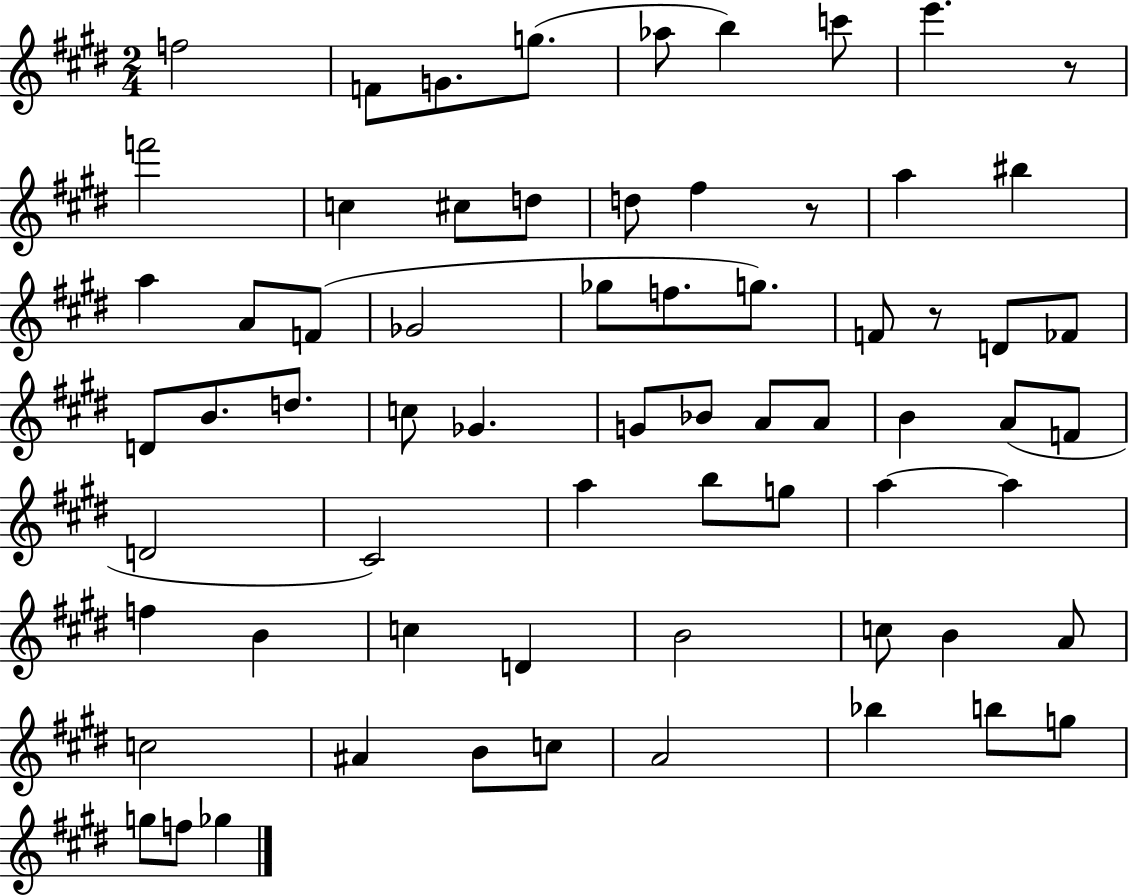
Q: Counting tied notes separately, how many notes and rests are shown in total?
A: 67